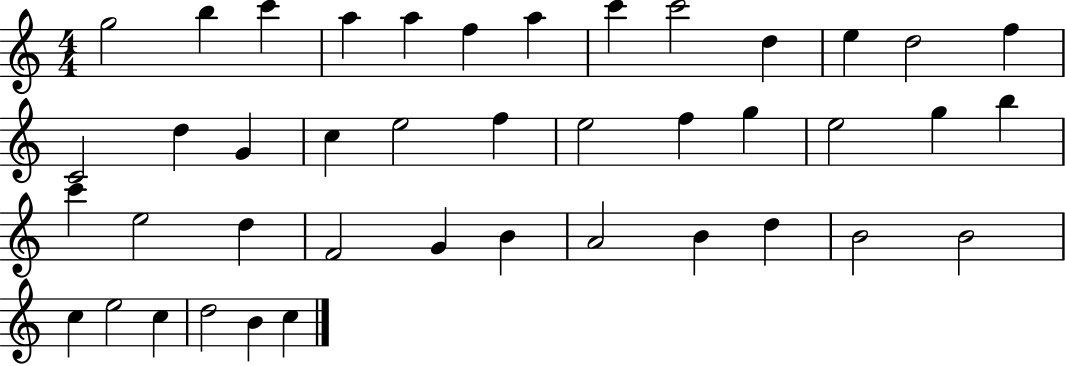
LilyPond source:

{
  \clef treble
  \numericTimeSignature
  \time 4/4
  \key c \major
  g''2 b''4 c'''4 | a''4 a''4 f''4 a''4 | c'''4 c'''2 d''4 | e''4 d''2 f''4 | \break c'2 d''4 g'4 | c''4 e''2 f''4 | e''2 f''4 g''4 | e''2 g''4 b''4 | \break c'''4 e''2 d''4 | f'2 g'4 b'4 | a'2 b'4 d''4 | b'2 b'2 | \break c''4 e''2 c''4 | d''2 b'4 c''4 | \bar "|."
}